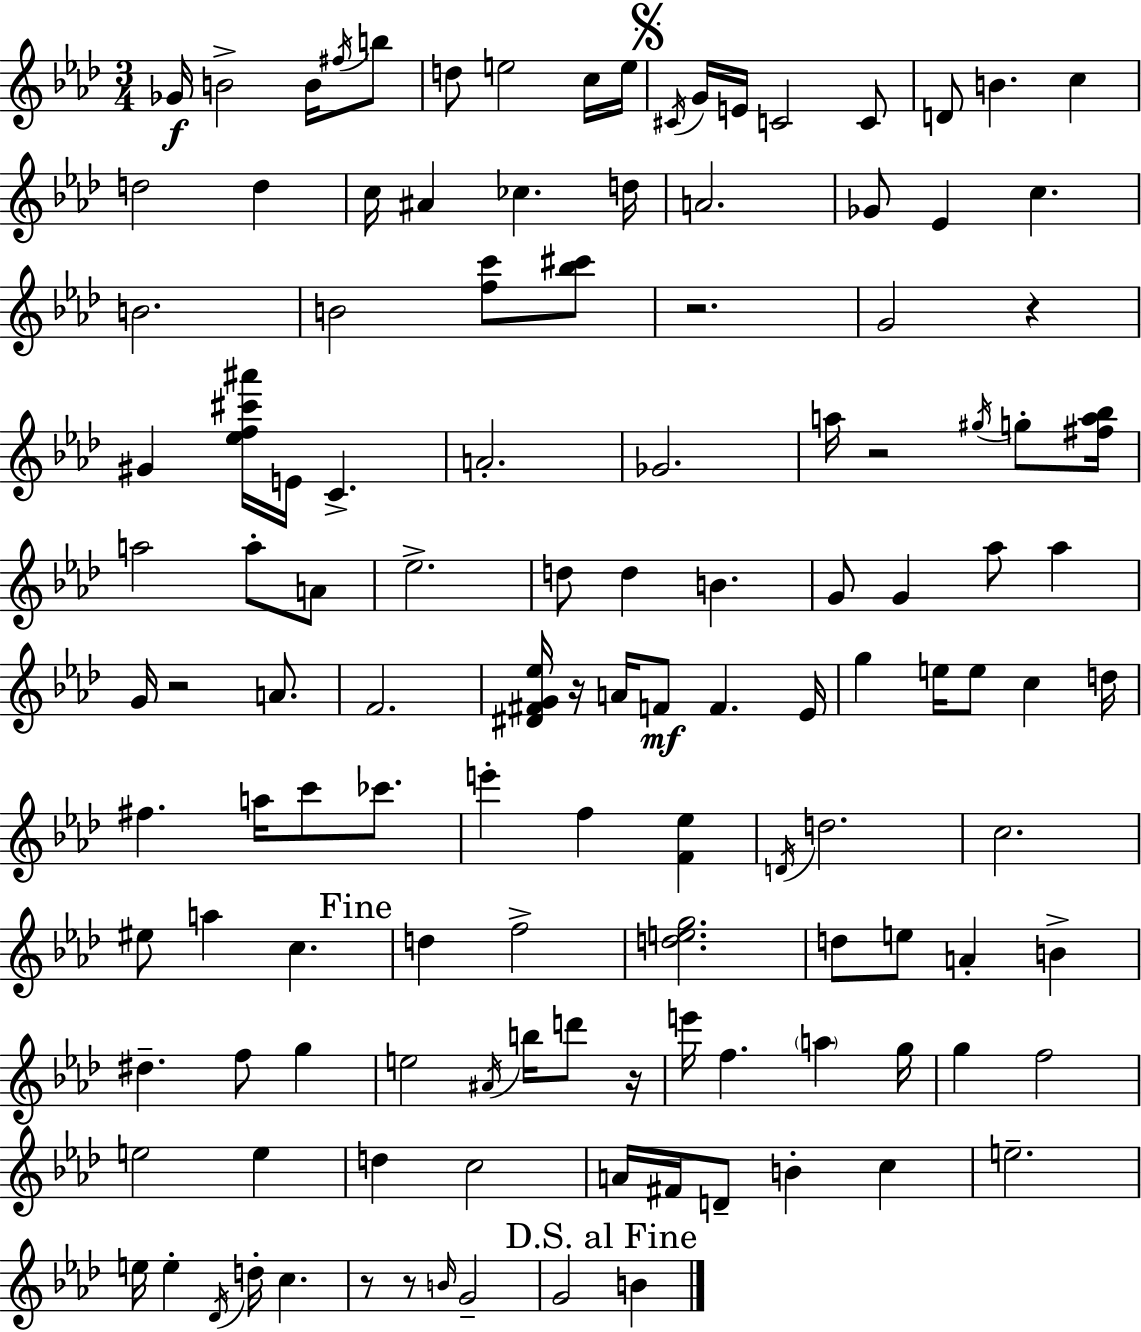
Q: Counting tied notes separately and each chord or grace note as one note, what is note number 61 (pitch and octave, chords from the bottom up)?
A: Eb4